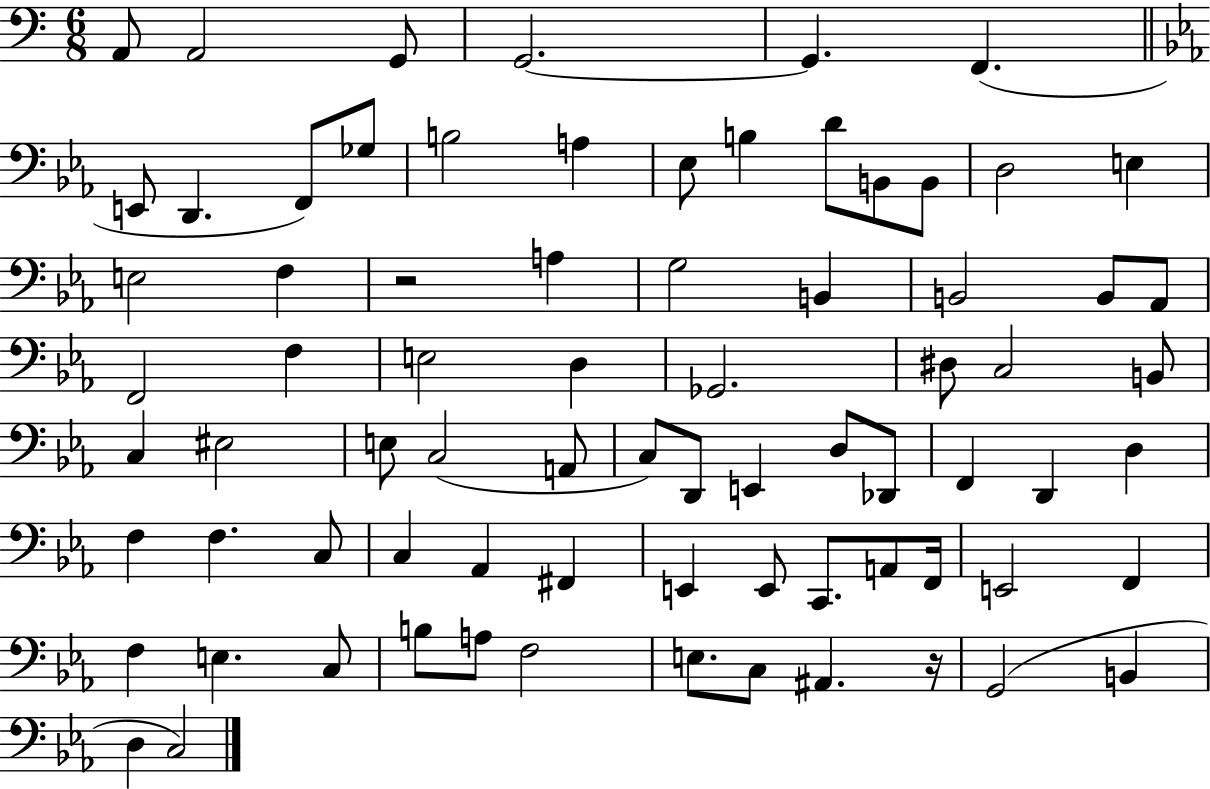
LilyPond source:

{
  \clef bass
  \numericTimeSignature
  \time 6/8
  \key c \major
  a,8 a,2 g,8 | g,2.~ | g,4. f,4.( | \bar "||" \break \key ees \major e,8 d,4. f,8) ges8 | b2 a4 | ees8 b4 d'8 b,8 b,8 | d2 e4 | \break e2 f4 | r2 a4 | g2 b,4 | b,2 b,8 aes,8 | \break f,2 f4 | e2 d4 | ges,2. | dis8 c2 b,8 | \break c4 eis2 | e8 c2( a,8 | c8) d,8 e,4 d8 des,8 | f,4 d,4 d4 | \break f4 f4. c8 | c4 aes,4 fis,4 | e,4 e,8 c,8. a,8 f,16 | e,2 f,4 | \break f4 e4. c8 | b8 a8 f2 | e8. c8 ais,4. r16 | g,2( b,4 | \break d4 c2) | \bar "|."
}